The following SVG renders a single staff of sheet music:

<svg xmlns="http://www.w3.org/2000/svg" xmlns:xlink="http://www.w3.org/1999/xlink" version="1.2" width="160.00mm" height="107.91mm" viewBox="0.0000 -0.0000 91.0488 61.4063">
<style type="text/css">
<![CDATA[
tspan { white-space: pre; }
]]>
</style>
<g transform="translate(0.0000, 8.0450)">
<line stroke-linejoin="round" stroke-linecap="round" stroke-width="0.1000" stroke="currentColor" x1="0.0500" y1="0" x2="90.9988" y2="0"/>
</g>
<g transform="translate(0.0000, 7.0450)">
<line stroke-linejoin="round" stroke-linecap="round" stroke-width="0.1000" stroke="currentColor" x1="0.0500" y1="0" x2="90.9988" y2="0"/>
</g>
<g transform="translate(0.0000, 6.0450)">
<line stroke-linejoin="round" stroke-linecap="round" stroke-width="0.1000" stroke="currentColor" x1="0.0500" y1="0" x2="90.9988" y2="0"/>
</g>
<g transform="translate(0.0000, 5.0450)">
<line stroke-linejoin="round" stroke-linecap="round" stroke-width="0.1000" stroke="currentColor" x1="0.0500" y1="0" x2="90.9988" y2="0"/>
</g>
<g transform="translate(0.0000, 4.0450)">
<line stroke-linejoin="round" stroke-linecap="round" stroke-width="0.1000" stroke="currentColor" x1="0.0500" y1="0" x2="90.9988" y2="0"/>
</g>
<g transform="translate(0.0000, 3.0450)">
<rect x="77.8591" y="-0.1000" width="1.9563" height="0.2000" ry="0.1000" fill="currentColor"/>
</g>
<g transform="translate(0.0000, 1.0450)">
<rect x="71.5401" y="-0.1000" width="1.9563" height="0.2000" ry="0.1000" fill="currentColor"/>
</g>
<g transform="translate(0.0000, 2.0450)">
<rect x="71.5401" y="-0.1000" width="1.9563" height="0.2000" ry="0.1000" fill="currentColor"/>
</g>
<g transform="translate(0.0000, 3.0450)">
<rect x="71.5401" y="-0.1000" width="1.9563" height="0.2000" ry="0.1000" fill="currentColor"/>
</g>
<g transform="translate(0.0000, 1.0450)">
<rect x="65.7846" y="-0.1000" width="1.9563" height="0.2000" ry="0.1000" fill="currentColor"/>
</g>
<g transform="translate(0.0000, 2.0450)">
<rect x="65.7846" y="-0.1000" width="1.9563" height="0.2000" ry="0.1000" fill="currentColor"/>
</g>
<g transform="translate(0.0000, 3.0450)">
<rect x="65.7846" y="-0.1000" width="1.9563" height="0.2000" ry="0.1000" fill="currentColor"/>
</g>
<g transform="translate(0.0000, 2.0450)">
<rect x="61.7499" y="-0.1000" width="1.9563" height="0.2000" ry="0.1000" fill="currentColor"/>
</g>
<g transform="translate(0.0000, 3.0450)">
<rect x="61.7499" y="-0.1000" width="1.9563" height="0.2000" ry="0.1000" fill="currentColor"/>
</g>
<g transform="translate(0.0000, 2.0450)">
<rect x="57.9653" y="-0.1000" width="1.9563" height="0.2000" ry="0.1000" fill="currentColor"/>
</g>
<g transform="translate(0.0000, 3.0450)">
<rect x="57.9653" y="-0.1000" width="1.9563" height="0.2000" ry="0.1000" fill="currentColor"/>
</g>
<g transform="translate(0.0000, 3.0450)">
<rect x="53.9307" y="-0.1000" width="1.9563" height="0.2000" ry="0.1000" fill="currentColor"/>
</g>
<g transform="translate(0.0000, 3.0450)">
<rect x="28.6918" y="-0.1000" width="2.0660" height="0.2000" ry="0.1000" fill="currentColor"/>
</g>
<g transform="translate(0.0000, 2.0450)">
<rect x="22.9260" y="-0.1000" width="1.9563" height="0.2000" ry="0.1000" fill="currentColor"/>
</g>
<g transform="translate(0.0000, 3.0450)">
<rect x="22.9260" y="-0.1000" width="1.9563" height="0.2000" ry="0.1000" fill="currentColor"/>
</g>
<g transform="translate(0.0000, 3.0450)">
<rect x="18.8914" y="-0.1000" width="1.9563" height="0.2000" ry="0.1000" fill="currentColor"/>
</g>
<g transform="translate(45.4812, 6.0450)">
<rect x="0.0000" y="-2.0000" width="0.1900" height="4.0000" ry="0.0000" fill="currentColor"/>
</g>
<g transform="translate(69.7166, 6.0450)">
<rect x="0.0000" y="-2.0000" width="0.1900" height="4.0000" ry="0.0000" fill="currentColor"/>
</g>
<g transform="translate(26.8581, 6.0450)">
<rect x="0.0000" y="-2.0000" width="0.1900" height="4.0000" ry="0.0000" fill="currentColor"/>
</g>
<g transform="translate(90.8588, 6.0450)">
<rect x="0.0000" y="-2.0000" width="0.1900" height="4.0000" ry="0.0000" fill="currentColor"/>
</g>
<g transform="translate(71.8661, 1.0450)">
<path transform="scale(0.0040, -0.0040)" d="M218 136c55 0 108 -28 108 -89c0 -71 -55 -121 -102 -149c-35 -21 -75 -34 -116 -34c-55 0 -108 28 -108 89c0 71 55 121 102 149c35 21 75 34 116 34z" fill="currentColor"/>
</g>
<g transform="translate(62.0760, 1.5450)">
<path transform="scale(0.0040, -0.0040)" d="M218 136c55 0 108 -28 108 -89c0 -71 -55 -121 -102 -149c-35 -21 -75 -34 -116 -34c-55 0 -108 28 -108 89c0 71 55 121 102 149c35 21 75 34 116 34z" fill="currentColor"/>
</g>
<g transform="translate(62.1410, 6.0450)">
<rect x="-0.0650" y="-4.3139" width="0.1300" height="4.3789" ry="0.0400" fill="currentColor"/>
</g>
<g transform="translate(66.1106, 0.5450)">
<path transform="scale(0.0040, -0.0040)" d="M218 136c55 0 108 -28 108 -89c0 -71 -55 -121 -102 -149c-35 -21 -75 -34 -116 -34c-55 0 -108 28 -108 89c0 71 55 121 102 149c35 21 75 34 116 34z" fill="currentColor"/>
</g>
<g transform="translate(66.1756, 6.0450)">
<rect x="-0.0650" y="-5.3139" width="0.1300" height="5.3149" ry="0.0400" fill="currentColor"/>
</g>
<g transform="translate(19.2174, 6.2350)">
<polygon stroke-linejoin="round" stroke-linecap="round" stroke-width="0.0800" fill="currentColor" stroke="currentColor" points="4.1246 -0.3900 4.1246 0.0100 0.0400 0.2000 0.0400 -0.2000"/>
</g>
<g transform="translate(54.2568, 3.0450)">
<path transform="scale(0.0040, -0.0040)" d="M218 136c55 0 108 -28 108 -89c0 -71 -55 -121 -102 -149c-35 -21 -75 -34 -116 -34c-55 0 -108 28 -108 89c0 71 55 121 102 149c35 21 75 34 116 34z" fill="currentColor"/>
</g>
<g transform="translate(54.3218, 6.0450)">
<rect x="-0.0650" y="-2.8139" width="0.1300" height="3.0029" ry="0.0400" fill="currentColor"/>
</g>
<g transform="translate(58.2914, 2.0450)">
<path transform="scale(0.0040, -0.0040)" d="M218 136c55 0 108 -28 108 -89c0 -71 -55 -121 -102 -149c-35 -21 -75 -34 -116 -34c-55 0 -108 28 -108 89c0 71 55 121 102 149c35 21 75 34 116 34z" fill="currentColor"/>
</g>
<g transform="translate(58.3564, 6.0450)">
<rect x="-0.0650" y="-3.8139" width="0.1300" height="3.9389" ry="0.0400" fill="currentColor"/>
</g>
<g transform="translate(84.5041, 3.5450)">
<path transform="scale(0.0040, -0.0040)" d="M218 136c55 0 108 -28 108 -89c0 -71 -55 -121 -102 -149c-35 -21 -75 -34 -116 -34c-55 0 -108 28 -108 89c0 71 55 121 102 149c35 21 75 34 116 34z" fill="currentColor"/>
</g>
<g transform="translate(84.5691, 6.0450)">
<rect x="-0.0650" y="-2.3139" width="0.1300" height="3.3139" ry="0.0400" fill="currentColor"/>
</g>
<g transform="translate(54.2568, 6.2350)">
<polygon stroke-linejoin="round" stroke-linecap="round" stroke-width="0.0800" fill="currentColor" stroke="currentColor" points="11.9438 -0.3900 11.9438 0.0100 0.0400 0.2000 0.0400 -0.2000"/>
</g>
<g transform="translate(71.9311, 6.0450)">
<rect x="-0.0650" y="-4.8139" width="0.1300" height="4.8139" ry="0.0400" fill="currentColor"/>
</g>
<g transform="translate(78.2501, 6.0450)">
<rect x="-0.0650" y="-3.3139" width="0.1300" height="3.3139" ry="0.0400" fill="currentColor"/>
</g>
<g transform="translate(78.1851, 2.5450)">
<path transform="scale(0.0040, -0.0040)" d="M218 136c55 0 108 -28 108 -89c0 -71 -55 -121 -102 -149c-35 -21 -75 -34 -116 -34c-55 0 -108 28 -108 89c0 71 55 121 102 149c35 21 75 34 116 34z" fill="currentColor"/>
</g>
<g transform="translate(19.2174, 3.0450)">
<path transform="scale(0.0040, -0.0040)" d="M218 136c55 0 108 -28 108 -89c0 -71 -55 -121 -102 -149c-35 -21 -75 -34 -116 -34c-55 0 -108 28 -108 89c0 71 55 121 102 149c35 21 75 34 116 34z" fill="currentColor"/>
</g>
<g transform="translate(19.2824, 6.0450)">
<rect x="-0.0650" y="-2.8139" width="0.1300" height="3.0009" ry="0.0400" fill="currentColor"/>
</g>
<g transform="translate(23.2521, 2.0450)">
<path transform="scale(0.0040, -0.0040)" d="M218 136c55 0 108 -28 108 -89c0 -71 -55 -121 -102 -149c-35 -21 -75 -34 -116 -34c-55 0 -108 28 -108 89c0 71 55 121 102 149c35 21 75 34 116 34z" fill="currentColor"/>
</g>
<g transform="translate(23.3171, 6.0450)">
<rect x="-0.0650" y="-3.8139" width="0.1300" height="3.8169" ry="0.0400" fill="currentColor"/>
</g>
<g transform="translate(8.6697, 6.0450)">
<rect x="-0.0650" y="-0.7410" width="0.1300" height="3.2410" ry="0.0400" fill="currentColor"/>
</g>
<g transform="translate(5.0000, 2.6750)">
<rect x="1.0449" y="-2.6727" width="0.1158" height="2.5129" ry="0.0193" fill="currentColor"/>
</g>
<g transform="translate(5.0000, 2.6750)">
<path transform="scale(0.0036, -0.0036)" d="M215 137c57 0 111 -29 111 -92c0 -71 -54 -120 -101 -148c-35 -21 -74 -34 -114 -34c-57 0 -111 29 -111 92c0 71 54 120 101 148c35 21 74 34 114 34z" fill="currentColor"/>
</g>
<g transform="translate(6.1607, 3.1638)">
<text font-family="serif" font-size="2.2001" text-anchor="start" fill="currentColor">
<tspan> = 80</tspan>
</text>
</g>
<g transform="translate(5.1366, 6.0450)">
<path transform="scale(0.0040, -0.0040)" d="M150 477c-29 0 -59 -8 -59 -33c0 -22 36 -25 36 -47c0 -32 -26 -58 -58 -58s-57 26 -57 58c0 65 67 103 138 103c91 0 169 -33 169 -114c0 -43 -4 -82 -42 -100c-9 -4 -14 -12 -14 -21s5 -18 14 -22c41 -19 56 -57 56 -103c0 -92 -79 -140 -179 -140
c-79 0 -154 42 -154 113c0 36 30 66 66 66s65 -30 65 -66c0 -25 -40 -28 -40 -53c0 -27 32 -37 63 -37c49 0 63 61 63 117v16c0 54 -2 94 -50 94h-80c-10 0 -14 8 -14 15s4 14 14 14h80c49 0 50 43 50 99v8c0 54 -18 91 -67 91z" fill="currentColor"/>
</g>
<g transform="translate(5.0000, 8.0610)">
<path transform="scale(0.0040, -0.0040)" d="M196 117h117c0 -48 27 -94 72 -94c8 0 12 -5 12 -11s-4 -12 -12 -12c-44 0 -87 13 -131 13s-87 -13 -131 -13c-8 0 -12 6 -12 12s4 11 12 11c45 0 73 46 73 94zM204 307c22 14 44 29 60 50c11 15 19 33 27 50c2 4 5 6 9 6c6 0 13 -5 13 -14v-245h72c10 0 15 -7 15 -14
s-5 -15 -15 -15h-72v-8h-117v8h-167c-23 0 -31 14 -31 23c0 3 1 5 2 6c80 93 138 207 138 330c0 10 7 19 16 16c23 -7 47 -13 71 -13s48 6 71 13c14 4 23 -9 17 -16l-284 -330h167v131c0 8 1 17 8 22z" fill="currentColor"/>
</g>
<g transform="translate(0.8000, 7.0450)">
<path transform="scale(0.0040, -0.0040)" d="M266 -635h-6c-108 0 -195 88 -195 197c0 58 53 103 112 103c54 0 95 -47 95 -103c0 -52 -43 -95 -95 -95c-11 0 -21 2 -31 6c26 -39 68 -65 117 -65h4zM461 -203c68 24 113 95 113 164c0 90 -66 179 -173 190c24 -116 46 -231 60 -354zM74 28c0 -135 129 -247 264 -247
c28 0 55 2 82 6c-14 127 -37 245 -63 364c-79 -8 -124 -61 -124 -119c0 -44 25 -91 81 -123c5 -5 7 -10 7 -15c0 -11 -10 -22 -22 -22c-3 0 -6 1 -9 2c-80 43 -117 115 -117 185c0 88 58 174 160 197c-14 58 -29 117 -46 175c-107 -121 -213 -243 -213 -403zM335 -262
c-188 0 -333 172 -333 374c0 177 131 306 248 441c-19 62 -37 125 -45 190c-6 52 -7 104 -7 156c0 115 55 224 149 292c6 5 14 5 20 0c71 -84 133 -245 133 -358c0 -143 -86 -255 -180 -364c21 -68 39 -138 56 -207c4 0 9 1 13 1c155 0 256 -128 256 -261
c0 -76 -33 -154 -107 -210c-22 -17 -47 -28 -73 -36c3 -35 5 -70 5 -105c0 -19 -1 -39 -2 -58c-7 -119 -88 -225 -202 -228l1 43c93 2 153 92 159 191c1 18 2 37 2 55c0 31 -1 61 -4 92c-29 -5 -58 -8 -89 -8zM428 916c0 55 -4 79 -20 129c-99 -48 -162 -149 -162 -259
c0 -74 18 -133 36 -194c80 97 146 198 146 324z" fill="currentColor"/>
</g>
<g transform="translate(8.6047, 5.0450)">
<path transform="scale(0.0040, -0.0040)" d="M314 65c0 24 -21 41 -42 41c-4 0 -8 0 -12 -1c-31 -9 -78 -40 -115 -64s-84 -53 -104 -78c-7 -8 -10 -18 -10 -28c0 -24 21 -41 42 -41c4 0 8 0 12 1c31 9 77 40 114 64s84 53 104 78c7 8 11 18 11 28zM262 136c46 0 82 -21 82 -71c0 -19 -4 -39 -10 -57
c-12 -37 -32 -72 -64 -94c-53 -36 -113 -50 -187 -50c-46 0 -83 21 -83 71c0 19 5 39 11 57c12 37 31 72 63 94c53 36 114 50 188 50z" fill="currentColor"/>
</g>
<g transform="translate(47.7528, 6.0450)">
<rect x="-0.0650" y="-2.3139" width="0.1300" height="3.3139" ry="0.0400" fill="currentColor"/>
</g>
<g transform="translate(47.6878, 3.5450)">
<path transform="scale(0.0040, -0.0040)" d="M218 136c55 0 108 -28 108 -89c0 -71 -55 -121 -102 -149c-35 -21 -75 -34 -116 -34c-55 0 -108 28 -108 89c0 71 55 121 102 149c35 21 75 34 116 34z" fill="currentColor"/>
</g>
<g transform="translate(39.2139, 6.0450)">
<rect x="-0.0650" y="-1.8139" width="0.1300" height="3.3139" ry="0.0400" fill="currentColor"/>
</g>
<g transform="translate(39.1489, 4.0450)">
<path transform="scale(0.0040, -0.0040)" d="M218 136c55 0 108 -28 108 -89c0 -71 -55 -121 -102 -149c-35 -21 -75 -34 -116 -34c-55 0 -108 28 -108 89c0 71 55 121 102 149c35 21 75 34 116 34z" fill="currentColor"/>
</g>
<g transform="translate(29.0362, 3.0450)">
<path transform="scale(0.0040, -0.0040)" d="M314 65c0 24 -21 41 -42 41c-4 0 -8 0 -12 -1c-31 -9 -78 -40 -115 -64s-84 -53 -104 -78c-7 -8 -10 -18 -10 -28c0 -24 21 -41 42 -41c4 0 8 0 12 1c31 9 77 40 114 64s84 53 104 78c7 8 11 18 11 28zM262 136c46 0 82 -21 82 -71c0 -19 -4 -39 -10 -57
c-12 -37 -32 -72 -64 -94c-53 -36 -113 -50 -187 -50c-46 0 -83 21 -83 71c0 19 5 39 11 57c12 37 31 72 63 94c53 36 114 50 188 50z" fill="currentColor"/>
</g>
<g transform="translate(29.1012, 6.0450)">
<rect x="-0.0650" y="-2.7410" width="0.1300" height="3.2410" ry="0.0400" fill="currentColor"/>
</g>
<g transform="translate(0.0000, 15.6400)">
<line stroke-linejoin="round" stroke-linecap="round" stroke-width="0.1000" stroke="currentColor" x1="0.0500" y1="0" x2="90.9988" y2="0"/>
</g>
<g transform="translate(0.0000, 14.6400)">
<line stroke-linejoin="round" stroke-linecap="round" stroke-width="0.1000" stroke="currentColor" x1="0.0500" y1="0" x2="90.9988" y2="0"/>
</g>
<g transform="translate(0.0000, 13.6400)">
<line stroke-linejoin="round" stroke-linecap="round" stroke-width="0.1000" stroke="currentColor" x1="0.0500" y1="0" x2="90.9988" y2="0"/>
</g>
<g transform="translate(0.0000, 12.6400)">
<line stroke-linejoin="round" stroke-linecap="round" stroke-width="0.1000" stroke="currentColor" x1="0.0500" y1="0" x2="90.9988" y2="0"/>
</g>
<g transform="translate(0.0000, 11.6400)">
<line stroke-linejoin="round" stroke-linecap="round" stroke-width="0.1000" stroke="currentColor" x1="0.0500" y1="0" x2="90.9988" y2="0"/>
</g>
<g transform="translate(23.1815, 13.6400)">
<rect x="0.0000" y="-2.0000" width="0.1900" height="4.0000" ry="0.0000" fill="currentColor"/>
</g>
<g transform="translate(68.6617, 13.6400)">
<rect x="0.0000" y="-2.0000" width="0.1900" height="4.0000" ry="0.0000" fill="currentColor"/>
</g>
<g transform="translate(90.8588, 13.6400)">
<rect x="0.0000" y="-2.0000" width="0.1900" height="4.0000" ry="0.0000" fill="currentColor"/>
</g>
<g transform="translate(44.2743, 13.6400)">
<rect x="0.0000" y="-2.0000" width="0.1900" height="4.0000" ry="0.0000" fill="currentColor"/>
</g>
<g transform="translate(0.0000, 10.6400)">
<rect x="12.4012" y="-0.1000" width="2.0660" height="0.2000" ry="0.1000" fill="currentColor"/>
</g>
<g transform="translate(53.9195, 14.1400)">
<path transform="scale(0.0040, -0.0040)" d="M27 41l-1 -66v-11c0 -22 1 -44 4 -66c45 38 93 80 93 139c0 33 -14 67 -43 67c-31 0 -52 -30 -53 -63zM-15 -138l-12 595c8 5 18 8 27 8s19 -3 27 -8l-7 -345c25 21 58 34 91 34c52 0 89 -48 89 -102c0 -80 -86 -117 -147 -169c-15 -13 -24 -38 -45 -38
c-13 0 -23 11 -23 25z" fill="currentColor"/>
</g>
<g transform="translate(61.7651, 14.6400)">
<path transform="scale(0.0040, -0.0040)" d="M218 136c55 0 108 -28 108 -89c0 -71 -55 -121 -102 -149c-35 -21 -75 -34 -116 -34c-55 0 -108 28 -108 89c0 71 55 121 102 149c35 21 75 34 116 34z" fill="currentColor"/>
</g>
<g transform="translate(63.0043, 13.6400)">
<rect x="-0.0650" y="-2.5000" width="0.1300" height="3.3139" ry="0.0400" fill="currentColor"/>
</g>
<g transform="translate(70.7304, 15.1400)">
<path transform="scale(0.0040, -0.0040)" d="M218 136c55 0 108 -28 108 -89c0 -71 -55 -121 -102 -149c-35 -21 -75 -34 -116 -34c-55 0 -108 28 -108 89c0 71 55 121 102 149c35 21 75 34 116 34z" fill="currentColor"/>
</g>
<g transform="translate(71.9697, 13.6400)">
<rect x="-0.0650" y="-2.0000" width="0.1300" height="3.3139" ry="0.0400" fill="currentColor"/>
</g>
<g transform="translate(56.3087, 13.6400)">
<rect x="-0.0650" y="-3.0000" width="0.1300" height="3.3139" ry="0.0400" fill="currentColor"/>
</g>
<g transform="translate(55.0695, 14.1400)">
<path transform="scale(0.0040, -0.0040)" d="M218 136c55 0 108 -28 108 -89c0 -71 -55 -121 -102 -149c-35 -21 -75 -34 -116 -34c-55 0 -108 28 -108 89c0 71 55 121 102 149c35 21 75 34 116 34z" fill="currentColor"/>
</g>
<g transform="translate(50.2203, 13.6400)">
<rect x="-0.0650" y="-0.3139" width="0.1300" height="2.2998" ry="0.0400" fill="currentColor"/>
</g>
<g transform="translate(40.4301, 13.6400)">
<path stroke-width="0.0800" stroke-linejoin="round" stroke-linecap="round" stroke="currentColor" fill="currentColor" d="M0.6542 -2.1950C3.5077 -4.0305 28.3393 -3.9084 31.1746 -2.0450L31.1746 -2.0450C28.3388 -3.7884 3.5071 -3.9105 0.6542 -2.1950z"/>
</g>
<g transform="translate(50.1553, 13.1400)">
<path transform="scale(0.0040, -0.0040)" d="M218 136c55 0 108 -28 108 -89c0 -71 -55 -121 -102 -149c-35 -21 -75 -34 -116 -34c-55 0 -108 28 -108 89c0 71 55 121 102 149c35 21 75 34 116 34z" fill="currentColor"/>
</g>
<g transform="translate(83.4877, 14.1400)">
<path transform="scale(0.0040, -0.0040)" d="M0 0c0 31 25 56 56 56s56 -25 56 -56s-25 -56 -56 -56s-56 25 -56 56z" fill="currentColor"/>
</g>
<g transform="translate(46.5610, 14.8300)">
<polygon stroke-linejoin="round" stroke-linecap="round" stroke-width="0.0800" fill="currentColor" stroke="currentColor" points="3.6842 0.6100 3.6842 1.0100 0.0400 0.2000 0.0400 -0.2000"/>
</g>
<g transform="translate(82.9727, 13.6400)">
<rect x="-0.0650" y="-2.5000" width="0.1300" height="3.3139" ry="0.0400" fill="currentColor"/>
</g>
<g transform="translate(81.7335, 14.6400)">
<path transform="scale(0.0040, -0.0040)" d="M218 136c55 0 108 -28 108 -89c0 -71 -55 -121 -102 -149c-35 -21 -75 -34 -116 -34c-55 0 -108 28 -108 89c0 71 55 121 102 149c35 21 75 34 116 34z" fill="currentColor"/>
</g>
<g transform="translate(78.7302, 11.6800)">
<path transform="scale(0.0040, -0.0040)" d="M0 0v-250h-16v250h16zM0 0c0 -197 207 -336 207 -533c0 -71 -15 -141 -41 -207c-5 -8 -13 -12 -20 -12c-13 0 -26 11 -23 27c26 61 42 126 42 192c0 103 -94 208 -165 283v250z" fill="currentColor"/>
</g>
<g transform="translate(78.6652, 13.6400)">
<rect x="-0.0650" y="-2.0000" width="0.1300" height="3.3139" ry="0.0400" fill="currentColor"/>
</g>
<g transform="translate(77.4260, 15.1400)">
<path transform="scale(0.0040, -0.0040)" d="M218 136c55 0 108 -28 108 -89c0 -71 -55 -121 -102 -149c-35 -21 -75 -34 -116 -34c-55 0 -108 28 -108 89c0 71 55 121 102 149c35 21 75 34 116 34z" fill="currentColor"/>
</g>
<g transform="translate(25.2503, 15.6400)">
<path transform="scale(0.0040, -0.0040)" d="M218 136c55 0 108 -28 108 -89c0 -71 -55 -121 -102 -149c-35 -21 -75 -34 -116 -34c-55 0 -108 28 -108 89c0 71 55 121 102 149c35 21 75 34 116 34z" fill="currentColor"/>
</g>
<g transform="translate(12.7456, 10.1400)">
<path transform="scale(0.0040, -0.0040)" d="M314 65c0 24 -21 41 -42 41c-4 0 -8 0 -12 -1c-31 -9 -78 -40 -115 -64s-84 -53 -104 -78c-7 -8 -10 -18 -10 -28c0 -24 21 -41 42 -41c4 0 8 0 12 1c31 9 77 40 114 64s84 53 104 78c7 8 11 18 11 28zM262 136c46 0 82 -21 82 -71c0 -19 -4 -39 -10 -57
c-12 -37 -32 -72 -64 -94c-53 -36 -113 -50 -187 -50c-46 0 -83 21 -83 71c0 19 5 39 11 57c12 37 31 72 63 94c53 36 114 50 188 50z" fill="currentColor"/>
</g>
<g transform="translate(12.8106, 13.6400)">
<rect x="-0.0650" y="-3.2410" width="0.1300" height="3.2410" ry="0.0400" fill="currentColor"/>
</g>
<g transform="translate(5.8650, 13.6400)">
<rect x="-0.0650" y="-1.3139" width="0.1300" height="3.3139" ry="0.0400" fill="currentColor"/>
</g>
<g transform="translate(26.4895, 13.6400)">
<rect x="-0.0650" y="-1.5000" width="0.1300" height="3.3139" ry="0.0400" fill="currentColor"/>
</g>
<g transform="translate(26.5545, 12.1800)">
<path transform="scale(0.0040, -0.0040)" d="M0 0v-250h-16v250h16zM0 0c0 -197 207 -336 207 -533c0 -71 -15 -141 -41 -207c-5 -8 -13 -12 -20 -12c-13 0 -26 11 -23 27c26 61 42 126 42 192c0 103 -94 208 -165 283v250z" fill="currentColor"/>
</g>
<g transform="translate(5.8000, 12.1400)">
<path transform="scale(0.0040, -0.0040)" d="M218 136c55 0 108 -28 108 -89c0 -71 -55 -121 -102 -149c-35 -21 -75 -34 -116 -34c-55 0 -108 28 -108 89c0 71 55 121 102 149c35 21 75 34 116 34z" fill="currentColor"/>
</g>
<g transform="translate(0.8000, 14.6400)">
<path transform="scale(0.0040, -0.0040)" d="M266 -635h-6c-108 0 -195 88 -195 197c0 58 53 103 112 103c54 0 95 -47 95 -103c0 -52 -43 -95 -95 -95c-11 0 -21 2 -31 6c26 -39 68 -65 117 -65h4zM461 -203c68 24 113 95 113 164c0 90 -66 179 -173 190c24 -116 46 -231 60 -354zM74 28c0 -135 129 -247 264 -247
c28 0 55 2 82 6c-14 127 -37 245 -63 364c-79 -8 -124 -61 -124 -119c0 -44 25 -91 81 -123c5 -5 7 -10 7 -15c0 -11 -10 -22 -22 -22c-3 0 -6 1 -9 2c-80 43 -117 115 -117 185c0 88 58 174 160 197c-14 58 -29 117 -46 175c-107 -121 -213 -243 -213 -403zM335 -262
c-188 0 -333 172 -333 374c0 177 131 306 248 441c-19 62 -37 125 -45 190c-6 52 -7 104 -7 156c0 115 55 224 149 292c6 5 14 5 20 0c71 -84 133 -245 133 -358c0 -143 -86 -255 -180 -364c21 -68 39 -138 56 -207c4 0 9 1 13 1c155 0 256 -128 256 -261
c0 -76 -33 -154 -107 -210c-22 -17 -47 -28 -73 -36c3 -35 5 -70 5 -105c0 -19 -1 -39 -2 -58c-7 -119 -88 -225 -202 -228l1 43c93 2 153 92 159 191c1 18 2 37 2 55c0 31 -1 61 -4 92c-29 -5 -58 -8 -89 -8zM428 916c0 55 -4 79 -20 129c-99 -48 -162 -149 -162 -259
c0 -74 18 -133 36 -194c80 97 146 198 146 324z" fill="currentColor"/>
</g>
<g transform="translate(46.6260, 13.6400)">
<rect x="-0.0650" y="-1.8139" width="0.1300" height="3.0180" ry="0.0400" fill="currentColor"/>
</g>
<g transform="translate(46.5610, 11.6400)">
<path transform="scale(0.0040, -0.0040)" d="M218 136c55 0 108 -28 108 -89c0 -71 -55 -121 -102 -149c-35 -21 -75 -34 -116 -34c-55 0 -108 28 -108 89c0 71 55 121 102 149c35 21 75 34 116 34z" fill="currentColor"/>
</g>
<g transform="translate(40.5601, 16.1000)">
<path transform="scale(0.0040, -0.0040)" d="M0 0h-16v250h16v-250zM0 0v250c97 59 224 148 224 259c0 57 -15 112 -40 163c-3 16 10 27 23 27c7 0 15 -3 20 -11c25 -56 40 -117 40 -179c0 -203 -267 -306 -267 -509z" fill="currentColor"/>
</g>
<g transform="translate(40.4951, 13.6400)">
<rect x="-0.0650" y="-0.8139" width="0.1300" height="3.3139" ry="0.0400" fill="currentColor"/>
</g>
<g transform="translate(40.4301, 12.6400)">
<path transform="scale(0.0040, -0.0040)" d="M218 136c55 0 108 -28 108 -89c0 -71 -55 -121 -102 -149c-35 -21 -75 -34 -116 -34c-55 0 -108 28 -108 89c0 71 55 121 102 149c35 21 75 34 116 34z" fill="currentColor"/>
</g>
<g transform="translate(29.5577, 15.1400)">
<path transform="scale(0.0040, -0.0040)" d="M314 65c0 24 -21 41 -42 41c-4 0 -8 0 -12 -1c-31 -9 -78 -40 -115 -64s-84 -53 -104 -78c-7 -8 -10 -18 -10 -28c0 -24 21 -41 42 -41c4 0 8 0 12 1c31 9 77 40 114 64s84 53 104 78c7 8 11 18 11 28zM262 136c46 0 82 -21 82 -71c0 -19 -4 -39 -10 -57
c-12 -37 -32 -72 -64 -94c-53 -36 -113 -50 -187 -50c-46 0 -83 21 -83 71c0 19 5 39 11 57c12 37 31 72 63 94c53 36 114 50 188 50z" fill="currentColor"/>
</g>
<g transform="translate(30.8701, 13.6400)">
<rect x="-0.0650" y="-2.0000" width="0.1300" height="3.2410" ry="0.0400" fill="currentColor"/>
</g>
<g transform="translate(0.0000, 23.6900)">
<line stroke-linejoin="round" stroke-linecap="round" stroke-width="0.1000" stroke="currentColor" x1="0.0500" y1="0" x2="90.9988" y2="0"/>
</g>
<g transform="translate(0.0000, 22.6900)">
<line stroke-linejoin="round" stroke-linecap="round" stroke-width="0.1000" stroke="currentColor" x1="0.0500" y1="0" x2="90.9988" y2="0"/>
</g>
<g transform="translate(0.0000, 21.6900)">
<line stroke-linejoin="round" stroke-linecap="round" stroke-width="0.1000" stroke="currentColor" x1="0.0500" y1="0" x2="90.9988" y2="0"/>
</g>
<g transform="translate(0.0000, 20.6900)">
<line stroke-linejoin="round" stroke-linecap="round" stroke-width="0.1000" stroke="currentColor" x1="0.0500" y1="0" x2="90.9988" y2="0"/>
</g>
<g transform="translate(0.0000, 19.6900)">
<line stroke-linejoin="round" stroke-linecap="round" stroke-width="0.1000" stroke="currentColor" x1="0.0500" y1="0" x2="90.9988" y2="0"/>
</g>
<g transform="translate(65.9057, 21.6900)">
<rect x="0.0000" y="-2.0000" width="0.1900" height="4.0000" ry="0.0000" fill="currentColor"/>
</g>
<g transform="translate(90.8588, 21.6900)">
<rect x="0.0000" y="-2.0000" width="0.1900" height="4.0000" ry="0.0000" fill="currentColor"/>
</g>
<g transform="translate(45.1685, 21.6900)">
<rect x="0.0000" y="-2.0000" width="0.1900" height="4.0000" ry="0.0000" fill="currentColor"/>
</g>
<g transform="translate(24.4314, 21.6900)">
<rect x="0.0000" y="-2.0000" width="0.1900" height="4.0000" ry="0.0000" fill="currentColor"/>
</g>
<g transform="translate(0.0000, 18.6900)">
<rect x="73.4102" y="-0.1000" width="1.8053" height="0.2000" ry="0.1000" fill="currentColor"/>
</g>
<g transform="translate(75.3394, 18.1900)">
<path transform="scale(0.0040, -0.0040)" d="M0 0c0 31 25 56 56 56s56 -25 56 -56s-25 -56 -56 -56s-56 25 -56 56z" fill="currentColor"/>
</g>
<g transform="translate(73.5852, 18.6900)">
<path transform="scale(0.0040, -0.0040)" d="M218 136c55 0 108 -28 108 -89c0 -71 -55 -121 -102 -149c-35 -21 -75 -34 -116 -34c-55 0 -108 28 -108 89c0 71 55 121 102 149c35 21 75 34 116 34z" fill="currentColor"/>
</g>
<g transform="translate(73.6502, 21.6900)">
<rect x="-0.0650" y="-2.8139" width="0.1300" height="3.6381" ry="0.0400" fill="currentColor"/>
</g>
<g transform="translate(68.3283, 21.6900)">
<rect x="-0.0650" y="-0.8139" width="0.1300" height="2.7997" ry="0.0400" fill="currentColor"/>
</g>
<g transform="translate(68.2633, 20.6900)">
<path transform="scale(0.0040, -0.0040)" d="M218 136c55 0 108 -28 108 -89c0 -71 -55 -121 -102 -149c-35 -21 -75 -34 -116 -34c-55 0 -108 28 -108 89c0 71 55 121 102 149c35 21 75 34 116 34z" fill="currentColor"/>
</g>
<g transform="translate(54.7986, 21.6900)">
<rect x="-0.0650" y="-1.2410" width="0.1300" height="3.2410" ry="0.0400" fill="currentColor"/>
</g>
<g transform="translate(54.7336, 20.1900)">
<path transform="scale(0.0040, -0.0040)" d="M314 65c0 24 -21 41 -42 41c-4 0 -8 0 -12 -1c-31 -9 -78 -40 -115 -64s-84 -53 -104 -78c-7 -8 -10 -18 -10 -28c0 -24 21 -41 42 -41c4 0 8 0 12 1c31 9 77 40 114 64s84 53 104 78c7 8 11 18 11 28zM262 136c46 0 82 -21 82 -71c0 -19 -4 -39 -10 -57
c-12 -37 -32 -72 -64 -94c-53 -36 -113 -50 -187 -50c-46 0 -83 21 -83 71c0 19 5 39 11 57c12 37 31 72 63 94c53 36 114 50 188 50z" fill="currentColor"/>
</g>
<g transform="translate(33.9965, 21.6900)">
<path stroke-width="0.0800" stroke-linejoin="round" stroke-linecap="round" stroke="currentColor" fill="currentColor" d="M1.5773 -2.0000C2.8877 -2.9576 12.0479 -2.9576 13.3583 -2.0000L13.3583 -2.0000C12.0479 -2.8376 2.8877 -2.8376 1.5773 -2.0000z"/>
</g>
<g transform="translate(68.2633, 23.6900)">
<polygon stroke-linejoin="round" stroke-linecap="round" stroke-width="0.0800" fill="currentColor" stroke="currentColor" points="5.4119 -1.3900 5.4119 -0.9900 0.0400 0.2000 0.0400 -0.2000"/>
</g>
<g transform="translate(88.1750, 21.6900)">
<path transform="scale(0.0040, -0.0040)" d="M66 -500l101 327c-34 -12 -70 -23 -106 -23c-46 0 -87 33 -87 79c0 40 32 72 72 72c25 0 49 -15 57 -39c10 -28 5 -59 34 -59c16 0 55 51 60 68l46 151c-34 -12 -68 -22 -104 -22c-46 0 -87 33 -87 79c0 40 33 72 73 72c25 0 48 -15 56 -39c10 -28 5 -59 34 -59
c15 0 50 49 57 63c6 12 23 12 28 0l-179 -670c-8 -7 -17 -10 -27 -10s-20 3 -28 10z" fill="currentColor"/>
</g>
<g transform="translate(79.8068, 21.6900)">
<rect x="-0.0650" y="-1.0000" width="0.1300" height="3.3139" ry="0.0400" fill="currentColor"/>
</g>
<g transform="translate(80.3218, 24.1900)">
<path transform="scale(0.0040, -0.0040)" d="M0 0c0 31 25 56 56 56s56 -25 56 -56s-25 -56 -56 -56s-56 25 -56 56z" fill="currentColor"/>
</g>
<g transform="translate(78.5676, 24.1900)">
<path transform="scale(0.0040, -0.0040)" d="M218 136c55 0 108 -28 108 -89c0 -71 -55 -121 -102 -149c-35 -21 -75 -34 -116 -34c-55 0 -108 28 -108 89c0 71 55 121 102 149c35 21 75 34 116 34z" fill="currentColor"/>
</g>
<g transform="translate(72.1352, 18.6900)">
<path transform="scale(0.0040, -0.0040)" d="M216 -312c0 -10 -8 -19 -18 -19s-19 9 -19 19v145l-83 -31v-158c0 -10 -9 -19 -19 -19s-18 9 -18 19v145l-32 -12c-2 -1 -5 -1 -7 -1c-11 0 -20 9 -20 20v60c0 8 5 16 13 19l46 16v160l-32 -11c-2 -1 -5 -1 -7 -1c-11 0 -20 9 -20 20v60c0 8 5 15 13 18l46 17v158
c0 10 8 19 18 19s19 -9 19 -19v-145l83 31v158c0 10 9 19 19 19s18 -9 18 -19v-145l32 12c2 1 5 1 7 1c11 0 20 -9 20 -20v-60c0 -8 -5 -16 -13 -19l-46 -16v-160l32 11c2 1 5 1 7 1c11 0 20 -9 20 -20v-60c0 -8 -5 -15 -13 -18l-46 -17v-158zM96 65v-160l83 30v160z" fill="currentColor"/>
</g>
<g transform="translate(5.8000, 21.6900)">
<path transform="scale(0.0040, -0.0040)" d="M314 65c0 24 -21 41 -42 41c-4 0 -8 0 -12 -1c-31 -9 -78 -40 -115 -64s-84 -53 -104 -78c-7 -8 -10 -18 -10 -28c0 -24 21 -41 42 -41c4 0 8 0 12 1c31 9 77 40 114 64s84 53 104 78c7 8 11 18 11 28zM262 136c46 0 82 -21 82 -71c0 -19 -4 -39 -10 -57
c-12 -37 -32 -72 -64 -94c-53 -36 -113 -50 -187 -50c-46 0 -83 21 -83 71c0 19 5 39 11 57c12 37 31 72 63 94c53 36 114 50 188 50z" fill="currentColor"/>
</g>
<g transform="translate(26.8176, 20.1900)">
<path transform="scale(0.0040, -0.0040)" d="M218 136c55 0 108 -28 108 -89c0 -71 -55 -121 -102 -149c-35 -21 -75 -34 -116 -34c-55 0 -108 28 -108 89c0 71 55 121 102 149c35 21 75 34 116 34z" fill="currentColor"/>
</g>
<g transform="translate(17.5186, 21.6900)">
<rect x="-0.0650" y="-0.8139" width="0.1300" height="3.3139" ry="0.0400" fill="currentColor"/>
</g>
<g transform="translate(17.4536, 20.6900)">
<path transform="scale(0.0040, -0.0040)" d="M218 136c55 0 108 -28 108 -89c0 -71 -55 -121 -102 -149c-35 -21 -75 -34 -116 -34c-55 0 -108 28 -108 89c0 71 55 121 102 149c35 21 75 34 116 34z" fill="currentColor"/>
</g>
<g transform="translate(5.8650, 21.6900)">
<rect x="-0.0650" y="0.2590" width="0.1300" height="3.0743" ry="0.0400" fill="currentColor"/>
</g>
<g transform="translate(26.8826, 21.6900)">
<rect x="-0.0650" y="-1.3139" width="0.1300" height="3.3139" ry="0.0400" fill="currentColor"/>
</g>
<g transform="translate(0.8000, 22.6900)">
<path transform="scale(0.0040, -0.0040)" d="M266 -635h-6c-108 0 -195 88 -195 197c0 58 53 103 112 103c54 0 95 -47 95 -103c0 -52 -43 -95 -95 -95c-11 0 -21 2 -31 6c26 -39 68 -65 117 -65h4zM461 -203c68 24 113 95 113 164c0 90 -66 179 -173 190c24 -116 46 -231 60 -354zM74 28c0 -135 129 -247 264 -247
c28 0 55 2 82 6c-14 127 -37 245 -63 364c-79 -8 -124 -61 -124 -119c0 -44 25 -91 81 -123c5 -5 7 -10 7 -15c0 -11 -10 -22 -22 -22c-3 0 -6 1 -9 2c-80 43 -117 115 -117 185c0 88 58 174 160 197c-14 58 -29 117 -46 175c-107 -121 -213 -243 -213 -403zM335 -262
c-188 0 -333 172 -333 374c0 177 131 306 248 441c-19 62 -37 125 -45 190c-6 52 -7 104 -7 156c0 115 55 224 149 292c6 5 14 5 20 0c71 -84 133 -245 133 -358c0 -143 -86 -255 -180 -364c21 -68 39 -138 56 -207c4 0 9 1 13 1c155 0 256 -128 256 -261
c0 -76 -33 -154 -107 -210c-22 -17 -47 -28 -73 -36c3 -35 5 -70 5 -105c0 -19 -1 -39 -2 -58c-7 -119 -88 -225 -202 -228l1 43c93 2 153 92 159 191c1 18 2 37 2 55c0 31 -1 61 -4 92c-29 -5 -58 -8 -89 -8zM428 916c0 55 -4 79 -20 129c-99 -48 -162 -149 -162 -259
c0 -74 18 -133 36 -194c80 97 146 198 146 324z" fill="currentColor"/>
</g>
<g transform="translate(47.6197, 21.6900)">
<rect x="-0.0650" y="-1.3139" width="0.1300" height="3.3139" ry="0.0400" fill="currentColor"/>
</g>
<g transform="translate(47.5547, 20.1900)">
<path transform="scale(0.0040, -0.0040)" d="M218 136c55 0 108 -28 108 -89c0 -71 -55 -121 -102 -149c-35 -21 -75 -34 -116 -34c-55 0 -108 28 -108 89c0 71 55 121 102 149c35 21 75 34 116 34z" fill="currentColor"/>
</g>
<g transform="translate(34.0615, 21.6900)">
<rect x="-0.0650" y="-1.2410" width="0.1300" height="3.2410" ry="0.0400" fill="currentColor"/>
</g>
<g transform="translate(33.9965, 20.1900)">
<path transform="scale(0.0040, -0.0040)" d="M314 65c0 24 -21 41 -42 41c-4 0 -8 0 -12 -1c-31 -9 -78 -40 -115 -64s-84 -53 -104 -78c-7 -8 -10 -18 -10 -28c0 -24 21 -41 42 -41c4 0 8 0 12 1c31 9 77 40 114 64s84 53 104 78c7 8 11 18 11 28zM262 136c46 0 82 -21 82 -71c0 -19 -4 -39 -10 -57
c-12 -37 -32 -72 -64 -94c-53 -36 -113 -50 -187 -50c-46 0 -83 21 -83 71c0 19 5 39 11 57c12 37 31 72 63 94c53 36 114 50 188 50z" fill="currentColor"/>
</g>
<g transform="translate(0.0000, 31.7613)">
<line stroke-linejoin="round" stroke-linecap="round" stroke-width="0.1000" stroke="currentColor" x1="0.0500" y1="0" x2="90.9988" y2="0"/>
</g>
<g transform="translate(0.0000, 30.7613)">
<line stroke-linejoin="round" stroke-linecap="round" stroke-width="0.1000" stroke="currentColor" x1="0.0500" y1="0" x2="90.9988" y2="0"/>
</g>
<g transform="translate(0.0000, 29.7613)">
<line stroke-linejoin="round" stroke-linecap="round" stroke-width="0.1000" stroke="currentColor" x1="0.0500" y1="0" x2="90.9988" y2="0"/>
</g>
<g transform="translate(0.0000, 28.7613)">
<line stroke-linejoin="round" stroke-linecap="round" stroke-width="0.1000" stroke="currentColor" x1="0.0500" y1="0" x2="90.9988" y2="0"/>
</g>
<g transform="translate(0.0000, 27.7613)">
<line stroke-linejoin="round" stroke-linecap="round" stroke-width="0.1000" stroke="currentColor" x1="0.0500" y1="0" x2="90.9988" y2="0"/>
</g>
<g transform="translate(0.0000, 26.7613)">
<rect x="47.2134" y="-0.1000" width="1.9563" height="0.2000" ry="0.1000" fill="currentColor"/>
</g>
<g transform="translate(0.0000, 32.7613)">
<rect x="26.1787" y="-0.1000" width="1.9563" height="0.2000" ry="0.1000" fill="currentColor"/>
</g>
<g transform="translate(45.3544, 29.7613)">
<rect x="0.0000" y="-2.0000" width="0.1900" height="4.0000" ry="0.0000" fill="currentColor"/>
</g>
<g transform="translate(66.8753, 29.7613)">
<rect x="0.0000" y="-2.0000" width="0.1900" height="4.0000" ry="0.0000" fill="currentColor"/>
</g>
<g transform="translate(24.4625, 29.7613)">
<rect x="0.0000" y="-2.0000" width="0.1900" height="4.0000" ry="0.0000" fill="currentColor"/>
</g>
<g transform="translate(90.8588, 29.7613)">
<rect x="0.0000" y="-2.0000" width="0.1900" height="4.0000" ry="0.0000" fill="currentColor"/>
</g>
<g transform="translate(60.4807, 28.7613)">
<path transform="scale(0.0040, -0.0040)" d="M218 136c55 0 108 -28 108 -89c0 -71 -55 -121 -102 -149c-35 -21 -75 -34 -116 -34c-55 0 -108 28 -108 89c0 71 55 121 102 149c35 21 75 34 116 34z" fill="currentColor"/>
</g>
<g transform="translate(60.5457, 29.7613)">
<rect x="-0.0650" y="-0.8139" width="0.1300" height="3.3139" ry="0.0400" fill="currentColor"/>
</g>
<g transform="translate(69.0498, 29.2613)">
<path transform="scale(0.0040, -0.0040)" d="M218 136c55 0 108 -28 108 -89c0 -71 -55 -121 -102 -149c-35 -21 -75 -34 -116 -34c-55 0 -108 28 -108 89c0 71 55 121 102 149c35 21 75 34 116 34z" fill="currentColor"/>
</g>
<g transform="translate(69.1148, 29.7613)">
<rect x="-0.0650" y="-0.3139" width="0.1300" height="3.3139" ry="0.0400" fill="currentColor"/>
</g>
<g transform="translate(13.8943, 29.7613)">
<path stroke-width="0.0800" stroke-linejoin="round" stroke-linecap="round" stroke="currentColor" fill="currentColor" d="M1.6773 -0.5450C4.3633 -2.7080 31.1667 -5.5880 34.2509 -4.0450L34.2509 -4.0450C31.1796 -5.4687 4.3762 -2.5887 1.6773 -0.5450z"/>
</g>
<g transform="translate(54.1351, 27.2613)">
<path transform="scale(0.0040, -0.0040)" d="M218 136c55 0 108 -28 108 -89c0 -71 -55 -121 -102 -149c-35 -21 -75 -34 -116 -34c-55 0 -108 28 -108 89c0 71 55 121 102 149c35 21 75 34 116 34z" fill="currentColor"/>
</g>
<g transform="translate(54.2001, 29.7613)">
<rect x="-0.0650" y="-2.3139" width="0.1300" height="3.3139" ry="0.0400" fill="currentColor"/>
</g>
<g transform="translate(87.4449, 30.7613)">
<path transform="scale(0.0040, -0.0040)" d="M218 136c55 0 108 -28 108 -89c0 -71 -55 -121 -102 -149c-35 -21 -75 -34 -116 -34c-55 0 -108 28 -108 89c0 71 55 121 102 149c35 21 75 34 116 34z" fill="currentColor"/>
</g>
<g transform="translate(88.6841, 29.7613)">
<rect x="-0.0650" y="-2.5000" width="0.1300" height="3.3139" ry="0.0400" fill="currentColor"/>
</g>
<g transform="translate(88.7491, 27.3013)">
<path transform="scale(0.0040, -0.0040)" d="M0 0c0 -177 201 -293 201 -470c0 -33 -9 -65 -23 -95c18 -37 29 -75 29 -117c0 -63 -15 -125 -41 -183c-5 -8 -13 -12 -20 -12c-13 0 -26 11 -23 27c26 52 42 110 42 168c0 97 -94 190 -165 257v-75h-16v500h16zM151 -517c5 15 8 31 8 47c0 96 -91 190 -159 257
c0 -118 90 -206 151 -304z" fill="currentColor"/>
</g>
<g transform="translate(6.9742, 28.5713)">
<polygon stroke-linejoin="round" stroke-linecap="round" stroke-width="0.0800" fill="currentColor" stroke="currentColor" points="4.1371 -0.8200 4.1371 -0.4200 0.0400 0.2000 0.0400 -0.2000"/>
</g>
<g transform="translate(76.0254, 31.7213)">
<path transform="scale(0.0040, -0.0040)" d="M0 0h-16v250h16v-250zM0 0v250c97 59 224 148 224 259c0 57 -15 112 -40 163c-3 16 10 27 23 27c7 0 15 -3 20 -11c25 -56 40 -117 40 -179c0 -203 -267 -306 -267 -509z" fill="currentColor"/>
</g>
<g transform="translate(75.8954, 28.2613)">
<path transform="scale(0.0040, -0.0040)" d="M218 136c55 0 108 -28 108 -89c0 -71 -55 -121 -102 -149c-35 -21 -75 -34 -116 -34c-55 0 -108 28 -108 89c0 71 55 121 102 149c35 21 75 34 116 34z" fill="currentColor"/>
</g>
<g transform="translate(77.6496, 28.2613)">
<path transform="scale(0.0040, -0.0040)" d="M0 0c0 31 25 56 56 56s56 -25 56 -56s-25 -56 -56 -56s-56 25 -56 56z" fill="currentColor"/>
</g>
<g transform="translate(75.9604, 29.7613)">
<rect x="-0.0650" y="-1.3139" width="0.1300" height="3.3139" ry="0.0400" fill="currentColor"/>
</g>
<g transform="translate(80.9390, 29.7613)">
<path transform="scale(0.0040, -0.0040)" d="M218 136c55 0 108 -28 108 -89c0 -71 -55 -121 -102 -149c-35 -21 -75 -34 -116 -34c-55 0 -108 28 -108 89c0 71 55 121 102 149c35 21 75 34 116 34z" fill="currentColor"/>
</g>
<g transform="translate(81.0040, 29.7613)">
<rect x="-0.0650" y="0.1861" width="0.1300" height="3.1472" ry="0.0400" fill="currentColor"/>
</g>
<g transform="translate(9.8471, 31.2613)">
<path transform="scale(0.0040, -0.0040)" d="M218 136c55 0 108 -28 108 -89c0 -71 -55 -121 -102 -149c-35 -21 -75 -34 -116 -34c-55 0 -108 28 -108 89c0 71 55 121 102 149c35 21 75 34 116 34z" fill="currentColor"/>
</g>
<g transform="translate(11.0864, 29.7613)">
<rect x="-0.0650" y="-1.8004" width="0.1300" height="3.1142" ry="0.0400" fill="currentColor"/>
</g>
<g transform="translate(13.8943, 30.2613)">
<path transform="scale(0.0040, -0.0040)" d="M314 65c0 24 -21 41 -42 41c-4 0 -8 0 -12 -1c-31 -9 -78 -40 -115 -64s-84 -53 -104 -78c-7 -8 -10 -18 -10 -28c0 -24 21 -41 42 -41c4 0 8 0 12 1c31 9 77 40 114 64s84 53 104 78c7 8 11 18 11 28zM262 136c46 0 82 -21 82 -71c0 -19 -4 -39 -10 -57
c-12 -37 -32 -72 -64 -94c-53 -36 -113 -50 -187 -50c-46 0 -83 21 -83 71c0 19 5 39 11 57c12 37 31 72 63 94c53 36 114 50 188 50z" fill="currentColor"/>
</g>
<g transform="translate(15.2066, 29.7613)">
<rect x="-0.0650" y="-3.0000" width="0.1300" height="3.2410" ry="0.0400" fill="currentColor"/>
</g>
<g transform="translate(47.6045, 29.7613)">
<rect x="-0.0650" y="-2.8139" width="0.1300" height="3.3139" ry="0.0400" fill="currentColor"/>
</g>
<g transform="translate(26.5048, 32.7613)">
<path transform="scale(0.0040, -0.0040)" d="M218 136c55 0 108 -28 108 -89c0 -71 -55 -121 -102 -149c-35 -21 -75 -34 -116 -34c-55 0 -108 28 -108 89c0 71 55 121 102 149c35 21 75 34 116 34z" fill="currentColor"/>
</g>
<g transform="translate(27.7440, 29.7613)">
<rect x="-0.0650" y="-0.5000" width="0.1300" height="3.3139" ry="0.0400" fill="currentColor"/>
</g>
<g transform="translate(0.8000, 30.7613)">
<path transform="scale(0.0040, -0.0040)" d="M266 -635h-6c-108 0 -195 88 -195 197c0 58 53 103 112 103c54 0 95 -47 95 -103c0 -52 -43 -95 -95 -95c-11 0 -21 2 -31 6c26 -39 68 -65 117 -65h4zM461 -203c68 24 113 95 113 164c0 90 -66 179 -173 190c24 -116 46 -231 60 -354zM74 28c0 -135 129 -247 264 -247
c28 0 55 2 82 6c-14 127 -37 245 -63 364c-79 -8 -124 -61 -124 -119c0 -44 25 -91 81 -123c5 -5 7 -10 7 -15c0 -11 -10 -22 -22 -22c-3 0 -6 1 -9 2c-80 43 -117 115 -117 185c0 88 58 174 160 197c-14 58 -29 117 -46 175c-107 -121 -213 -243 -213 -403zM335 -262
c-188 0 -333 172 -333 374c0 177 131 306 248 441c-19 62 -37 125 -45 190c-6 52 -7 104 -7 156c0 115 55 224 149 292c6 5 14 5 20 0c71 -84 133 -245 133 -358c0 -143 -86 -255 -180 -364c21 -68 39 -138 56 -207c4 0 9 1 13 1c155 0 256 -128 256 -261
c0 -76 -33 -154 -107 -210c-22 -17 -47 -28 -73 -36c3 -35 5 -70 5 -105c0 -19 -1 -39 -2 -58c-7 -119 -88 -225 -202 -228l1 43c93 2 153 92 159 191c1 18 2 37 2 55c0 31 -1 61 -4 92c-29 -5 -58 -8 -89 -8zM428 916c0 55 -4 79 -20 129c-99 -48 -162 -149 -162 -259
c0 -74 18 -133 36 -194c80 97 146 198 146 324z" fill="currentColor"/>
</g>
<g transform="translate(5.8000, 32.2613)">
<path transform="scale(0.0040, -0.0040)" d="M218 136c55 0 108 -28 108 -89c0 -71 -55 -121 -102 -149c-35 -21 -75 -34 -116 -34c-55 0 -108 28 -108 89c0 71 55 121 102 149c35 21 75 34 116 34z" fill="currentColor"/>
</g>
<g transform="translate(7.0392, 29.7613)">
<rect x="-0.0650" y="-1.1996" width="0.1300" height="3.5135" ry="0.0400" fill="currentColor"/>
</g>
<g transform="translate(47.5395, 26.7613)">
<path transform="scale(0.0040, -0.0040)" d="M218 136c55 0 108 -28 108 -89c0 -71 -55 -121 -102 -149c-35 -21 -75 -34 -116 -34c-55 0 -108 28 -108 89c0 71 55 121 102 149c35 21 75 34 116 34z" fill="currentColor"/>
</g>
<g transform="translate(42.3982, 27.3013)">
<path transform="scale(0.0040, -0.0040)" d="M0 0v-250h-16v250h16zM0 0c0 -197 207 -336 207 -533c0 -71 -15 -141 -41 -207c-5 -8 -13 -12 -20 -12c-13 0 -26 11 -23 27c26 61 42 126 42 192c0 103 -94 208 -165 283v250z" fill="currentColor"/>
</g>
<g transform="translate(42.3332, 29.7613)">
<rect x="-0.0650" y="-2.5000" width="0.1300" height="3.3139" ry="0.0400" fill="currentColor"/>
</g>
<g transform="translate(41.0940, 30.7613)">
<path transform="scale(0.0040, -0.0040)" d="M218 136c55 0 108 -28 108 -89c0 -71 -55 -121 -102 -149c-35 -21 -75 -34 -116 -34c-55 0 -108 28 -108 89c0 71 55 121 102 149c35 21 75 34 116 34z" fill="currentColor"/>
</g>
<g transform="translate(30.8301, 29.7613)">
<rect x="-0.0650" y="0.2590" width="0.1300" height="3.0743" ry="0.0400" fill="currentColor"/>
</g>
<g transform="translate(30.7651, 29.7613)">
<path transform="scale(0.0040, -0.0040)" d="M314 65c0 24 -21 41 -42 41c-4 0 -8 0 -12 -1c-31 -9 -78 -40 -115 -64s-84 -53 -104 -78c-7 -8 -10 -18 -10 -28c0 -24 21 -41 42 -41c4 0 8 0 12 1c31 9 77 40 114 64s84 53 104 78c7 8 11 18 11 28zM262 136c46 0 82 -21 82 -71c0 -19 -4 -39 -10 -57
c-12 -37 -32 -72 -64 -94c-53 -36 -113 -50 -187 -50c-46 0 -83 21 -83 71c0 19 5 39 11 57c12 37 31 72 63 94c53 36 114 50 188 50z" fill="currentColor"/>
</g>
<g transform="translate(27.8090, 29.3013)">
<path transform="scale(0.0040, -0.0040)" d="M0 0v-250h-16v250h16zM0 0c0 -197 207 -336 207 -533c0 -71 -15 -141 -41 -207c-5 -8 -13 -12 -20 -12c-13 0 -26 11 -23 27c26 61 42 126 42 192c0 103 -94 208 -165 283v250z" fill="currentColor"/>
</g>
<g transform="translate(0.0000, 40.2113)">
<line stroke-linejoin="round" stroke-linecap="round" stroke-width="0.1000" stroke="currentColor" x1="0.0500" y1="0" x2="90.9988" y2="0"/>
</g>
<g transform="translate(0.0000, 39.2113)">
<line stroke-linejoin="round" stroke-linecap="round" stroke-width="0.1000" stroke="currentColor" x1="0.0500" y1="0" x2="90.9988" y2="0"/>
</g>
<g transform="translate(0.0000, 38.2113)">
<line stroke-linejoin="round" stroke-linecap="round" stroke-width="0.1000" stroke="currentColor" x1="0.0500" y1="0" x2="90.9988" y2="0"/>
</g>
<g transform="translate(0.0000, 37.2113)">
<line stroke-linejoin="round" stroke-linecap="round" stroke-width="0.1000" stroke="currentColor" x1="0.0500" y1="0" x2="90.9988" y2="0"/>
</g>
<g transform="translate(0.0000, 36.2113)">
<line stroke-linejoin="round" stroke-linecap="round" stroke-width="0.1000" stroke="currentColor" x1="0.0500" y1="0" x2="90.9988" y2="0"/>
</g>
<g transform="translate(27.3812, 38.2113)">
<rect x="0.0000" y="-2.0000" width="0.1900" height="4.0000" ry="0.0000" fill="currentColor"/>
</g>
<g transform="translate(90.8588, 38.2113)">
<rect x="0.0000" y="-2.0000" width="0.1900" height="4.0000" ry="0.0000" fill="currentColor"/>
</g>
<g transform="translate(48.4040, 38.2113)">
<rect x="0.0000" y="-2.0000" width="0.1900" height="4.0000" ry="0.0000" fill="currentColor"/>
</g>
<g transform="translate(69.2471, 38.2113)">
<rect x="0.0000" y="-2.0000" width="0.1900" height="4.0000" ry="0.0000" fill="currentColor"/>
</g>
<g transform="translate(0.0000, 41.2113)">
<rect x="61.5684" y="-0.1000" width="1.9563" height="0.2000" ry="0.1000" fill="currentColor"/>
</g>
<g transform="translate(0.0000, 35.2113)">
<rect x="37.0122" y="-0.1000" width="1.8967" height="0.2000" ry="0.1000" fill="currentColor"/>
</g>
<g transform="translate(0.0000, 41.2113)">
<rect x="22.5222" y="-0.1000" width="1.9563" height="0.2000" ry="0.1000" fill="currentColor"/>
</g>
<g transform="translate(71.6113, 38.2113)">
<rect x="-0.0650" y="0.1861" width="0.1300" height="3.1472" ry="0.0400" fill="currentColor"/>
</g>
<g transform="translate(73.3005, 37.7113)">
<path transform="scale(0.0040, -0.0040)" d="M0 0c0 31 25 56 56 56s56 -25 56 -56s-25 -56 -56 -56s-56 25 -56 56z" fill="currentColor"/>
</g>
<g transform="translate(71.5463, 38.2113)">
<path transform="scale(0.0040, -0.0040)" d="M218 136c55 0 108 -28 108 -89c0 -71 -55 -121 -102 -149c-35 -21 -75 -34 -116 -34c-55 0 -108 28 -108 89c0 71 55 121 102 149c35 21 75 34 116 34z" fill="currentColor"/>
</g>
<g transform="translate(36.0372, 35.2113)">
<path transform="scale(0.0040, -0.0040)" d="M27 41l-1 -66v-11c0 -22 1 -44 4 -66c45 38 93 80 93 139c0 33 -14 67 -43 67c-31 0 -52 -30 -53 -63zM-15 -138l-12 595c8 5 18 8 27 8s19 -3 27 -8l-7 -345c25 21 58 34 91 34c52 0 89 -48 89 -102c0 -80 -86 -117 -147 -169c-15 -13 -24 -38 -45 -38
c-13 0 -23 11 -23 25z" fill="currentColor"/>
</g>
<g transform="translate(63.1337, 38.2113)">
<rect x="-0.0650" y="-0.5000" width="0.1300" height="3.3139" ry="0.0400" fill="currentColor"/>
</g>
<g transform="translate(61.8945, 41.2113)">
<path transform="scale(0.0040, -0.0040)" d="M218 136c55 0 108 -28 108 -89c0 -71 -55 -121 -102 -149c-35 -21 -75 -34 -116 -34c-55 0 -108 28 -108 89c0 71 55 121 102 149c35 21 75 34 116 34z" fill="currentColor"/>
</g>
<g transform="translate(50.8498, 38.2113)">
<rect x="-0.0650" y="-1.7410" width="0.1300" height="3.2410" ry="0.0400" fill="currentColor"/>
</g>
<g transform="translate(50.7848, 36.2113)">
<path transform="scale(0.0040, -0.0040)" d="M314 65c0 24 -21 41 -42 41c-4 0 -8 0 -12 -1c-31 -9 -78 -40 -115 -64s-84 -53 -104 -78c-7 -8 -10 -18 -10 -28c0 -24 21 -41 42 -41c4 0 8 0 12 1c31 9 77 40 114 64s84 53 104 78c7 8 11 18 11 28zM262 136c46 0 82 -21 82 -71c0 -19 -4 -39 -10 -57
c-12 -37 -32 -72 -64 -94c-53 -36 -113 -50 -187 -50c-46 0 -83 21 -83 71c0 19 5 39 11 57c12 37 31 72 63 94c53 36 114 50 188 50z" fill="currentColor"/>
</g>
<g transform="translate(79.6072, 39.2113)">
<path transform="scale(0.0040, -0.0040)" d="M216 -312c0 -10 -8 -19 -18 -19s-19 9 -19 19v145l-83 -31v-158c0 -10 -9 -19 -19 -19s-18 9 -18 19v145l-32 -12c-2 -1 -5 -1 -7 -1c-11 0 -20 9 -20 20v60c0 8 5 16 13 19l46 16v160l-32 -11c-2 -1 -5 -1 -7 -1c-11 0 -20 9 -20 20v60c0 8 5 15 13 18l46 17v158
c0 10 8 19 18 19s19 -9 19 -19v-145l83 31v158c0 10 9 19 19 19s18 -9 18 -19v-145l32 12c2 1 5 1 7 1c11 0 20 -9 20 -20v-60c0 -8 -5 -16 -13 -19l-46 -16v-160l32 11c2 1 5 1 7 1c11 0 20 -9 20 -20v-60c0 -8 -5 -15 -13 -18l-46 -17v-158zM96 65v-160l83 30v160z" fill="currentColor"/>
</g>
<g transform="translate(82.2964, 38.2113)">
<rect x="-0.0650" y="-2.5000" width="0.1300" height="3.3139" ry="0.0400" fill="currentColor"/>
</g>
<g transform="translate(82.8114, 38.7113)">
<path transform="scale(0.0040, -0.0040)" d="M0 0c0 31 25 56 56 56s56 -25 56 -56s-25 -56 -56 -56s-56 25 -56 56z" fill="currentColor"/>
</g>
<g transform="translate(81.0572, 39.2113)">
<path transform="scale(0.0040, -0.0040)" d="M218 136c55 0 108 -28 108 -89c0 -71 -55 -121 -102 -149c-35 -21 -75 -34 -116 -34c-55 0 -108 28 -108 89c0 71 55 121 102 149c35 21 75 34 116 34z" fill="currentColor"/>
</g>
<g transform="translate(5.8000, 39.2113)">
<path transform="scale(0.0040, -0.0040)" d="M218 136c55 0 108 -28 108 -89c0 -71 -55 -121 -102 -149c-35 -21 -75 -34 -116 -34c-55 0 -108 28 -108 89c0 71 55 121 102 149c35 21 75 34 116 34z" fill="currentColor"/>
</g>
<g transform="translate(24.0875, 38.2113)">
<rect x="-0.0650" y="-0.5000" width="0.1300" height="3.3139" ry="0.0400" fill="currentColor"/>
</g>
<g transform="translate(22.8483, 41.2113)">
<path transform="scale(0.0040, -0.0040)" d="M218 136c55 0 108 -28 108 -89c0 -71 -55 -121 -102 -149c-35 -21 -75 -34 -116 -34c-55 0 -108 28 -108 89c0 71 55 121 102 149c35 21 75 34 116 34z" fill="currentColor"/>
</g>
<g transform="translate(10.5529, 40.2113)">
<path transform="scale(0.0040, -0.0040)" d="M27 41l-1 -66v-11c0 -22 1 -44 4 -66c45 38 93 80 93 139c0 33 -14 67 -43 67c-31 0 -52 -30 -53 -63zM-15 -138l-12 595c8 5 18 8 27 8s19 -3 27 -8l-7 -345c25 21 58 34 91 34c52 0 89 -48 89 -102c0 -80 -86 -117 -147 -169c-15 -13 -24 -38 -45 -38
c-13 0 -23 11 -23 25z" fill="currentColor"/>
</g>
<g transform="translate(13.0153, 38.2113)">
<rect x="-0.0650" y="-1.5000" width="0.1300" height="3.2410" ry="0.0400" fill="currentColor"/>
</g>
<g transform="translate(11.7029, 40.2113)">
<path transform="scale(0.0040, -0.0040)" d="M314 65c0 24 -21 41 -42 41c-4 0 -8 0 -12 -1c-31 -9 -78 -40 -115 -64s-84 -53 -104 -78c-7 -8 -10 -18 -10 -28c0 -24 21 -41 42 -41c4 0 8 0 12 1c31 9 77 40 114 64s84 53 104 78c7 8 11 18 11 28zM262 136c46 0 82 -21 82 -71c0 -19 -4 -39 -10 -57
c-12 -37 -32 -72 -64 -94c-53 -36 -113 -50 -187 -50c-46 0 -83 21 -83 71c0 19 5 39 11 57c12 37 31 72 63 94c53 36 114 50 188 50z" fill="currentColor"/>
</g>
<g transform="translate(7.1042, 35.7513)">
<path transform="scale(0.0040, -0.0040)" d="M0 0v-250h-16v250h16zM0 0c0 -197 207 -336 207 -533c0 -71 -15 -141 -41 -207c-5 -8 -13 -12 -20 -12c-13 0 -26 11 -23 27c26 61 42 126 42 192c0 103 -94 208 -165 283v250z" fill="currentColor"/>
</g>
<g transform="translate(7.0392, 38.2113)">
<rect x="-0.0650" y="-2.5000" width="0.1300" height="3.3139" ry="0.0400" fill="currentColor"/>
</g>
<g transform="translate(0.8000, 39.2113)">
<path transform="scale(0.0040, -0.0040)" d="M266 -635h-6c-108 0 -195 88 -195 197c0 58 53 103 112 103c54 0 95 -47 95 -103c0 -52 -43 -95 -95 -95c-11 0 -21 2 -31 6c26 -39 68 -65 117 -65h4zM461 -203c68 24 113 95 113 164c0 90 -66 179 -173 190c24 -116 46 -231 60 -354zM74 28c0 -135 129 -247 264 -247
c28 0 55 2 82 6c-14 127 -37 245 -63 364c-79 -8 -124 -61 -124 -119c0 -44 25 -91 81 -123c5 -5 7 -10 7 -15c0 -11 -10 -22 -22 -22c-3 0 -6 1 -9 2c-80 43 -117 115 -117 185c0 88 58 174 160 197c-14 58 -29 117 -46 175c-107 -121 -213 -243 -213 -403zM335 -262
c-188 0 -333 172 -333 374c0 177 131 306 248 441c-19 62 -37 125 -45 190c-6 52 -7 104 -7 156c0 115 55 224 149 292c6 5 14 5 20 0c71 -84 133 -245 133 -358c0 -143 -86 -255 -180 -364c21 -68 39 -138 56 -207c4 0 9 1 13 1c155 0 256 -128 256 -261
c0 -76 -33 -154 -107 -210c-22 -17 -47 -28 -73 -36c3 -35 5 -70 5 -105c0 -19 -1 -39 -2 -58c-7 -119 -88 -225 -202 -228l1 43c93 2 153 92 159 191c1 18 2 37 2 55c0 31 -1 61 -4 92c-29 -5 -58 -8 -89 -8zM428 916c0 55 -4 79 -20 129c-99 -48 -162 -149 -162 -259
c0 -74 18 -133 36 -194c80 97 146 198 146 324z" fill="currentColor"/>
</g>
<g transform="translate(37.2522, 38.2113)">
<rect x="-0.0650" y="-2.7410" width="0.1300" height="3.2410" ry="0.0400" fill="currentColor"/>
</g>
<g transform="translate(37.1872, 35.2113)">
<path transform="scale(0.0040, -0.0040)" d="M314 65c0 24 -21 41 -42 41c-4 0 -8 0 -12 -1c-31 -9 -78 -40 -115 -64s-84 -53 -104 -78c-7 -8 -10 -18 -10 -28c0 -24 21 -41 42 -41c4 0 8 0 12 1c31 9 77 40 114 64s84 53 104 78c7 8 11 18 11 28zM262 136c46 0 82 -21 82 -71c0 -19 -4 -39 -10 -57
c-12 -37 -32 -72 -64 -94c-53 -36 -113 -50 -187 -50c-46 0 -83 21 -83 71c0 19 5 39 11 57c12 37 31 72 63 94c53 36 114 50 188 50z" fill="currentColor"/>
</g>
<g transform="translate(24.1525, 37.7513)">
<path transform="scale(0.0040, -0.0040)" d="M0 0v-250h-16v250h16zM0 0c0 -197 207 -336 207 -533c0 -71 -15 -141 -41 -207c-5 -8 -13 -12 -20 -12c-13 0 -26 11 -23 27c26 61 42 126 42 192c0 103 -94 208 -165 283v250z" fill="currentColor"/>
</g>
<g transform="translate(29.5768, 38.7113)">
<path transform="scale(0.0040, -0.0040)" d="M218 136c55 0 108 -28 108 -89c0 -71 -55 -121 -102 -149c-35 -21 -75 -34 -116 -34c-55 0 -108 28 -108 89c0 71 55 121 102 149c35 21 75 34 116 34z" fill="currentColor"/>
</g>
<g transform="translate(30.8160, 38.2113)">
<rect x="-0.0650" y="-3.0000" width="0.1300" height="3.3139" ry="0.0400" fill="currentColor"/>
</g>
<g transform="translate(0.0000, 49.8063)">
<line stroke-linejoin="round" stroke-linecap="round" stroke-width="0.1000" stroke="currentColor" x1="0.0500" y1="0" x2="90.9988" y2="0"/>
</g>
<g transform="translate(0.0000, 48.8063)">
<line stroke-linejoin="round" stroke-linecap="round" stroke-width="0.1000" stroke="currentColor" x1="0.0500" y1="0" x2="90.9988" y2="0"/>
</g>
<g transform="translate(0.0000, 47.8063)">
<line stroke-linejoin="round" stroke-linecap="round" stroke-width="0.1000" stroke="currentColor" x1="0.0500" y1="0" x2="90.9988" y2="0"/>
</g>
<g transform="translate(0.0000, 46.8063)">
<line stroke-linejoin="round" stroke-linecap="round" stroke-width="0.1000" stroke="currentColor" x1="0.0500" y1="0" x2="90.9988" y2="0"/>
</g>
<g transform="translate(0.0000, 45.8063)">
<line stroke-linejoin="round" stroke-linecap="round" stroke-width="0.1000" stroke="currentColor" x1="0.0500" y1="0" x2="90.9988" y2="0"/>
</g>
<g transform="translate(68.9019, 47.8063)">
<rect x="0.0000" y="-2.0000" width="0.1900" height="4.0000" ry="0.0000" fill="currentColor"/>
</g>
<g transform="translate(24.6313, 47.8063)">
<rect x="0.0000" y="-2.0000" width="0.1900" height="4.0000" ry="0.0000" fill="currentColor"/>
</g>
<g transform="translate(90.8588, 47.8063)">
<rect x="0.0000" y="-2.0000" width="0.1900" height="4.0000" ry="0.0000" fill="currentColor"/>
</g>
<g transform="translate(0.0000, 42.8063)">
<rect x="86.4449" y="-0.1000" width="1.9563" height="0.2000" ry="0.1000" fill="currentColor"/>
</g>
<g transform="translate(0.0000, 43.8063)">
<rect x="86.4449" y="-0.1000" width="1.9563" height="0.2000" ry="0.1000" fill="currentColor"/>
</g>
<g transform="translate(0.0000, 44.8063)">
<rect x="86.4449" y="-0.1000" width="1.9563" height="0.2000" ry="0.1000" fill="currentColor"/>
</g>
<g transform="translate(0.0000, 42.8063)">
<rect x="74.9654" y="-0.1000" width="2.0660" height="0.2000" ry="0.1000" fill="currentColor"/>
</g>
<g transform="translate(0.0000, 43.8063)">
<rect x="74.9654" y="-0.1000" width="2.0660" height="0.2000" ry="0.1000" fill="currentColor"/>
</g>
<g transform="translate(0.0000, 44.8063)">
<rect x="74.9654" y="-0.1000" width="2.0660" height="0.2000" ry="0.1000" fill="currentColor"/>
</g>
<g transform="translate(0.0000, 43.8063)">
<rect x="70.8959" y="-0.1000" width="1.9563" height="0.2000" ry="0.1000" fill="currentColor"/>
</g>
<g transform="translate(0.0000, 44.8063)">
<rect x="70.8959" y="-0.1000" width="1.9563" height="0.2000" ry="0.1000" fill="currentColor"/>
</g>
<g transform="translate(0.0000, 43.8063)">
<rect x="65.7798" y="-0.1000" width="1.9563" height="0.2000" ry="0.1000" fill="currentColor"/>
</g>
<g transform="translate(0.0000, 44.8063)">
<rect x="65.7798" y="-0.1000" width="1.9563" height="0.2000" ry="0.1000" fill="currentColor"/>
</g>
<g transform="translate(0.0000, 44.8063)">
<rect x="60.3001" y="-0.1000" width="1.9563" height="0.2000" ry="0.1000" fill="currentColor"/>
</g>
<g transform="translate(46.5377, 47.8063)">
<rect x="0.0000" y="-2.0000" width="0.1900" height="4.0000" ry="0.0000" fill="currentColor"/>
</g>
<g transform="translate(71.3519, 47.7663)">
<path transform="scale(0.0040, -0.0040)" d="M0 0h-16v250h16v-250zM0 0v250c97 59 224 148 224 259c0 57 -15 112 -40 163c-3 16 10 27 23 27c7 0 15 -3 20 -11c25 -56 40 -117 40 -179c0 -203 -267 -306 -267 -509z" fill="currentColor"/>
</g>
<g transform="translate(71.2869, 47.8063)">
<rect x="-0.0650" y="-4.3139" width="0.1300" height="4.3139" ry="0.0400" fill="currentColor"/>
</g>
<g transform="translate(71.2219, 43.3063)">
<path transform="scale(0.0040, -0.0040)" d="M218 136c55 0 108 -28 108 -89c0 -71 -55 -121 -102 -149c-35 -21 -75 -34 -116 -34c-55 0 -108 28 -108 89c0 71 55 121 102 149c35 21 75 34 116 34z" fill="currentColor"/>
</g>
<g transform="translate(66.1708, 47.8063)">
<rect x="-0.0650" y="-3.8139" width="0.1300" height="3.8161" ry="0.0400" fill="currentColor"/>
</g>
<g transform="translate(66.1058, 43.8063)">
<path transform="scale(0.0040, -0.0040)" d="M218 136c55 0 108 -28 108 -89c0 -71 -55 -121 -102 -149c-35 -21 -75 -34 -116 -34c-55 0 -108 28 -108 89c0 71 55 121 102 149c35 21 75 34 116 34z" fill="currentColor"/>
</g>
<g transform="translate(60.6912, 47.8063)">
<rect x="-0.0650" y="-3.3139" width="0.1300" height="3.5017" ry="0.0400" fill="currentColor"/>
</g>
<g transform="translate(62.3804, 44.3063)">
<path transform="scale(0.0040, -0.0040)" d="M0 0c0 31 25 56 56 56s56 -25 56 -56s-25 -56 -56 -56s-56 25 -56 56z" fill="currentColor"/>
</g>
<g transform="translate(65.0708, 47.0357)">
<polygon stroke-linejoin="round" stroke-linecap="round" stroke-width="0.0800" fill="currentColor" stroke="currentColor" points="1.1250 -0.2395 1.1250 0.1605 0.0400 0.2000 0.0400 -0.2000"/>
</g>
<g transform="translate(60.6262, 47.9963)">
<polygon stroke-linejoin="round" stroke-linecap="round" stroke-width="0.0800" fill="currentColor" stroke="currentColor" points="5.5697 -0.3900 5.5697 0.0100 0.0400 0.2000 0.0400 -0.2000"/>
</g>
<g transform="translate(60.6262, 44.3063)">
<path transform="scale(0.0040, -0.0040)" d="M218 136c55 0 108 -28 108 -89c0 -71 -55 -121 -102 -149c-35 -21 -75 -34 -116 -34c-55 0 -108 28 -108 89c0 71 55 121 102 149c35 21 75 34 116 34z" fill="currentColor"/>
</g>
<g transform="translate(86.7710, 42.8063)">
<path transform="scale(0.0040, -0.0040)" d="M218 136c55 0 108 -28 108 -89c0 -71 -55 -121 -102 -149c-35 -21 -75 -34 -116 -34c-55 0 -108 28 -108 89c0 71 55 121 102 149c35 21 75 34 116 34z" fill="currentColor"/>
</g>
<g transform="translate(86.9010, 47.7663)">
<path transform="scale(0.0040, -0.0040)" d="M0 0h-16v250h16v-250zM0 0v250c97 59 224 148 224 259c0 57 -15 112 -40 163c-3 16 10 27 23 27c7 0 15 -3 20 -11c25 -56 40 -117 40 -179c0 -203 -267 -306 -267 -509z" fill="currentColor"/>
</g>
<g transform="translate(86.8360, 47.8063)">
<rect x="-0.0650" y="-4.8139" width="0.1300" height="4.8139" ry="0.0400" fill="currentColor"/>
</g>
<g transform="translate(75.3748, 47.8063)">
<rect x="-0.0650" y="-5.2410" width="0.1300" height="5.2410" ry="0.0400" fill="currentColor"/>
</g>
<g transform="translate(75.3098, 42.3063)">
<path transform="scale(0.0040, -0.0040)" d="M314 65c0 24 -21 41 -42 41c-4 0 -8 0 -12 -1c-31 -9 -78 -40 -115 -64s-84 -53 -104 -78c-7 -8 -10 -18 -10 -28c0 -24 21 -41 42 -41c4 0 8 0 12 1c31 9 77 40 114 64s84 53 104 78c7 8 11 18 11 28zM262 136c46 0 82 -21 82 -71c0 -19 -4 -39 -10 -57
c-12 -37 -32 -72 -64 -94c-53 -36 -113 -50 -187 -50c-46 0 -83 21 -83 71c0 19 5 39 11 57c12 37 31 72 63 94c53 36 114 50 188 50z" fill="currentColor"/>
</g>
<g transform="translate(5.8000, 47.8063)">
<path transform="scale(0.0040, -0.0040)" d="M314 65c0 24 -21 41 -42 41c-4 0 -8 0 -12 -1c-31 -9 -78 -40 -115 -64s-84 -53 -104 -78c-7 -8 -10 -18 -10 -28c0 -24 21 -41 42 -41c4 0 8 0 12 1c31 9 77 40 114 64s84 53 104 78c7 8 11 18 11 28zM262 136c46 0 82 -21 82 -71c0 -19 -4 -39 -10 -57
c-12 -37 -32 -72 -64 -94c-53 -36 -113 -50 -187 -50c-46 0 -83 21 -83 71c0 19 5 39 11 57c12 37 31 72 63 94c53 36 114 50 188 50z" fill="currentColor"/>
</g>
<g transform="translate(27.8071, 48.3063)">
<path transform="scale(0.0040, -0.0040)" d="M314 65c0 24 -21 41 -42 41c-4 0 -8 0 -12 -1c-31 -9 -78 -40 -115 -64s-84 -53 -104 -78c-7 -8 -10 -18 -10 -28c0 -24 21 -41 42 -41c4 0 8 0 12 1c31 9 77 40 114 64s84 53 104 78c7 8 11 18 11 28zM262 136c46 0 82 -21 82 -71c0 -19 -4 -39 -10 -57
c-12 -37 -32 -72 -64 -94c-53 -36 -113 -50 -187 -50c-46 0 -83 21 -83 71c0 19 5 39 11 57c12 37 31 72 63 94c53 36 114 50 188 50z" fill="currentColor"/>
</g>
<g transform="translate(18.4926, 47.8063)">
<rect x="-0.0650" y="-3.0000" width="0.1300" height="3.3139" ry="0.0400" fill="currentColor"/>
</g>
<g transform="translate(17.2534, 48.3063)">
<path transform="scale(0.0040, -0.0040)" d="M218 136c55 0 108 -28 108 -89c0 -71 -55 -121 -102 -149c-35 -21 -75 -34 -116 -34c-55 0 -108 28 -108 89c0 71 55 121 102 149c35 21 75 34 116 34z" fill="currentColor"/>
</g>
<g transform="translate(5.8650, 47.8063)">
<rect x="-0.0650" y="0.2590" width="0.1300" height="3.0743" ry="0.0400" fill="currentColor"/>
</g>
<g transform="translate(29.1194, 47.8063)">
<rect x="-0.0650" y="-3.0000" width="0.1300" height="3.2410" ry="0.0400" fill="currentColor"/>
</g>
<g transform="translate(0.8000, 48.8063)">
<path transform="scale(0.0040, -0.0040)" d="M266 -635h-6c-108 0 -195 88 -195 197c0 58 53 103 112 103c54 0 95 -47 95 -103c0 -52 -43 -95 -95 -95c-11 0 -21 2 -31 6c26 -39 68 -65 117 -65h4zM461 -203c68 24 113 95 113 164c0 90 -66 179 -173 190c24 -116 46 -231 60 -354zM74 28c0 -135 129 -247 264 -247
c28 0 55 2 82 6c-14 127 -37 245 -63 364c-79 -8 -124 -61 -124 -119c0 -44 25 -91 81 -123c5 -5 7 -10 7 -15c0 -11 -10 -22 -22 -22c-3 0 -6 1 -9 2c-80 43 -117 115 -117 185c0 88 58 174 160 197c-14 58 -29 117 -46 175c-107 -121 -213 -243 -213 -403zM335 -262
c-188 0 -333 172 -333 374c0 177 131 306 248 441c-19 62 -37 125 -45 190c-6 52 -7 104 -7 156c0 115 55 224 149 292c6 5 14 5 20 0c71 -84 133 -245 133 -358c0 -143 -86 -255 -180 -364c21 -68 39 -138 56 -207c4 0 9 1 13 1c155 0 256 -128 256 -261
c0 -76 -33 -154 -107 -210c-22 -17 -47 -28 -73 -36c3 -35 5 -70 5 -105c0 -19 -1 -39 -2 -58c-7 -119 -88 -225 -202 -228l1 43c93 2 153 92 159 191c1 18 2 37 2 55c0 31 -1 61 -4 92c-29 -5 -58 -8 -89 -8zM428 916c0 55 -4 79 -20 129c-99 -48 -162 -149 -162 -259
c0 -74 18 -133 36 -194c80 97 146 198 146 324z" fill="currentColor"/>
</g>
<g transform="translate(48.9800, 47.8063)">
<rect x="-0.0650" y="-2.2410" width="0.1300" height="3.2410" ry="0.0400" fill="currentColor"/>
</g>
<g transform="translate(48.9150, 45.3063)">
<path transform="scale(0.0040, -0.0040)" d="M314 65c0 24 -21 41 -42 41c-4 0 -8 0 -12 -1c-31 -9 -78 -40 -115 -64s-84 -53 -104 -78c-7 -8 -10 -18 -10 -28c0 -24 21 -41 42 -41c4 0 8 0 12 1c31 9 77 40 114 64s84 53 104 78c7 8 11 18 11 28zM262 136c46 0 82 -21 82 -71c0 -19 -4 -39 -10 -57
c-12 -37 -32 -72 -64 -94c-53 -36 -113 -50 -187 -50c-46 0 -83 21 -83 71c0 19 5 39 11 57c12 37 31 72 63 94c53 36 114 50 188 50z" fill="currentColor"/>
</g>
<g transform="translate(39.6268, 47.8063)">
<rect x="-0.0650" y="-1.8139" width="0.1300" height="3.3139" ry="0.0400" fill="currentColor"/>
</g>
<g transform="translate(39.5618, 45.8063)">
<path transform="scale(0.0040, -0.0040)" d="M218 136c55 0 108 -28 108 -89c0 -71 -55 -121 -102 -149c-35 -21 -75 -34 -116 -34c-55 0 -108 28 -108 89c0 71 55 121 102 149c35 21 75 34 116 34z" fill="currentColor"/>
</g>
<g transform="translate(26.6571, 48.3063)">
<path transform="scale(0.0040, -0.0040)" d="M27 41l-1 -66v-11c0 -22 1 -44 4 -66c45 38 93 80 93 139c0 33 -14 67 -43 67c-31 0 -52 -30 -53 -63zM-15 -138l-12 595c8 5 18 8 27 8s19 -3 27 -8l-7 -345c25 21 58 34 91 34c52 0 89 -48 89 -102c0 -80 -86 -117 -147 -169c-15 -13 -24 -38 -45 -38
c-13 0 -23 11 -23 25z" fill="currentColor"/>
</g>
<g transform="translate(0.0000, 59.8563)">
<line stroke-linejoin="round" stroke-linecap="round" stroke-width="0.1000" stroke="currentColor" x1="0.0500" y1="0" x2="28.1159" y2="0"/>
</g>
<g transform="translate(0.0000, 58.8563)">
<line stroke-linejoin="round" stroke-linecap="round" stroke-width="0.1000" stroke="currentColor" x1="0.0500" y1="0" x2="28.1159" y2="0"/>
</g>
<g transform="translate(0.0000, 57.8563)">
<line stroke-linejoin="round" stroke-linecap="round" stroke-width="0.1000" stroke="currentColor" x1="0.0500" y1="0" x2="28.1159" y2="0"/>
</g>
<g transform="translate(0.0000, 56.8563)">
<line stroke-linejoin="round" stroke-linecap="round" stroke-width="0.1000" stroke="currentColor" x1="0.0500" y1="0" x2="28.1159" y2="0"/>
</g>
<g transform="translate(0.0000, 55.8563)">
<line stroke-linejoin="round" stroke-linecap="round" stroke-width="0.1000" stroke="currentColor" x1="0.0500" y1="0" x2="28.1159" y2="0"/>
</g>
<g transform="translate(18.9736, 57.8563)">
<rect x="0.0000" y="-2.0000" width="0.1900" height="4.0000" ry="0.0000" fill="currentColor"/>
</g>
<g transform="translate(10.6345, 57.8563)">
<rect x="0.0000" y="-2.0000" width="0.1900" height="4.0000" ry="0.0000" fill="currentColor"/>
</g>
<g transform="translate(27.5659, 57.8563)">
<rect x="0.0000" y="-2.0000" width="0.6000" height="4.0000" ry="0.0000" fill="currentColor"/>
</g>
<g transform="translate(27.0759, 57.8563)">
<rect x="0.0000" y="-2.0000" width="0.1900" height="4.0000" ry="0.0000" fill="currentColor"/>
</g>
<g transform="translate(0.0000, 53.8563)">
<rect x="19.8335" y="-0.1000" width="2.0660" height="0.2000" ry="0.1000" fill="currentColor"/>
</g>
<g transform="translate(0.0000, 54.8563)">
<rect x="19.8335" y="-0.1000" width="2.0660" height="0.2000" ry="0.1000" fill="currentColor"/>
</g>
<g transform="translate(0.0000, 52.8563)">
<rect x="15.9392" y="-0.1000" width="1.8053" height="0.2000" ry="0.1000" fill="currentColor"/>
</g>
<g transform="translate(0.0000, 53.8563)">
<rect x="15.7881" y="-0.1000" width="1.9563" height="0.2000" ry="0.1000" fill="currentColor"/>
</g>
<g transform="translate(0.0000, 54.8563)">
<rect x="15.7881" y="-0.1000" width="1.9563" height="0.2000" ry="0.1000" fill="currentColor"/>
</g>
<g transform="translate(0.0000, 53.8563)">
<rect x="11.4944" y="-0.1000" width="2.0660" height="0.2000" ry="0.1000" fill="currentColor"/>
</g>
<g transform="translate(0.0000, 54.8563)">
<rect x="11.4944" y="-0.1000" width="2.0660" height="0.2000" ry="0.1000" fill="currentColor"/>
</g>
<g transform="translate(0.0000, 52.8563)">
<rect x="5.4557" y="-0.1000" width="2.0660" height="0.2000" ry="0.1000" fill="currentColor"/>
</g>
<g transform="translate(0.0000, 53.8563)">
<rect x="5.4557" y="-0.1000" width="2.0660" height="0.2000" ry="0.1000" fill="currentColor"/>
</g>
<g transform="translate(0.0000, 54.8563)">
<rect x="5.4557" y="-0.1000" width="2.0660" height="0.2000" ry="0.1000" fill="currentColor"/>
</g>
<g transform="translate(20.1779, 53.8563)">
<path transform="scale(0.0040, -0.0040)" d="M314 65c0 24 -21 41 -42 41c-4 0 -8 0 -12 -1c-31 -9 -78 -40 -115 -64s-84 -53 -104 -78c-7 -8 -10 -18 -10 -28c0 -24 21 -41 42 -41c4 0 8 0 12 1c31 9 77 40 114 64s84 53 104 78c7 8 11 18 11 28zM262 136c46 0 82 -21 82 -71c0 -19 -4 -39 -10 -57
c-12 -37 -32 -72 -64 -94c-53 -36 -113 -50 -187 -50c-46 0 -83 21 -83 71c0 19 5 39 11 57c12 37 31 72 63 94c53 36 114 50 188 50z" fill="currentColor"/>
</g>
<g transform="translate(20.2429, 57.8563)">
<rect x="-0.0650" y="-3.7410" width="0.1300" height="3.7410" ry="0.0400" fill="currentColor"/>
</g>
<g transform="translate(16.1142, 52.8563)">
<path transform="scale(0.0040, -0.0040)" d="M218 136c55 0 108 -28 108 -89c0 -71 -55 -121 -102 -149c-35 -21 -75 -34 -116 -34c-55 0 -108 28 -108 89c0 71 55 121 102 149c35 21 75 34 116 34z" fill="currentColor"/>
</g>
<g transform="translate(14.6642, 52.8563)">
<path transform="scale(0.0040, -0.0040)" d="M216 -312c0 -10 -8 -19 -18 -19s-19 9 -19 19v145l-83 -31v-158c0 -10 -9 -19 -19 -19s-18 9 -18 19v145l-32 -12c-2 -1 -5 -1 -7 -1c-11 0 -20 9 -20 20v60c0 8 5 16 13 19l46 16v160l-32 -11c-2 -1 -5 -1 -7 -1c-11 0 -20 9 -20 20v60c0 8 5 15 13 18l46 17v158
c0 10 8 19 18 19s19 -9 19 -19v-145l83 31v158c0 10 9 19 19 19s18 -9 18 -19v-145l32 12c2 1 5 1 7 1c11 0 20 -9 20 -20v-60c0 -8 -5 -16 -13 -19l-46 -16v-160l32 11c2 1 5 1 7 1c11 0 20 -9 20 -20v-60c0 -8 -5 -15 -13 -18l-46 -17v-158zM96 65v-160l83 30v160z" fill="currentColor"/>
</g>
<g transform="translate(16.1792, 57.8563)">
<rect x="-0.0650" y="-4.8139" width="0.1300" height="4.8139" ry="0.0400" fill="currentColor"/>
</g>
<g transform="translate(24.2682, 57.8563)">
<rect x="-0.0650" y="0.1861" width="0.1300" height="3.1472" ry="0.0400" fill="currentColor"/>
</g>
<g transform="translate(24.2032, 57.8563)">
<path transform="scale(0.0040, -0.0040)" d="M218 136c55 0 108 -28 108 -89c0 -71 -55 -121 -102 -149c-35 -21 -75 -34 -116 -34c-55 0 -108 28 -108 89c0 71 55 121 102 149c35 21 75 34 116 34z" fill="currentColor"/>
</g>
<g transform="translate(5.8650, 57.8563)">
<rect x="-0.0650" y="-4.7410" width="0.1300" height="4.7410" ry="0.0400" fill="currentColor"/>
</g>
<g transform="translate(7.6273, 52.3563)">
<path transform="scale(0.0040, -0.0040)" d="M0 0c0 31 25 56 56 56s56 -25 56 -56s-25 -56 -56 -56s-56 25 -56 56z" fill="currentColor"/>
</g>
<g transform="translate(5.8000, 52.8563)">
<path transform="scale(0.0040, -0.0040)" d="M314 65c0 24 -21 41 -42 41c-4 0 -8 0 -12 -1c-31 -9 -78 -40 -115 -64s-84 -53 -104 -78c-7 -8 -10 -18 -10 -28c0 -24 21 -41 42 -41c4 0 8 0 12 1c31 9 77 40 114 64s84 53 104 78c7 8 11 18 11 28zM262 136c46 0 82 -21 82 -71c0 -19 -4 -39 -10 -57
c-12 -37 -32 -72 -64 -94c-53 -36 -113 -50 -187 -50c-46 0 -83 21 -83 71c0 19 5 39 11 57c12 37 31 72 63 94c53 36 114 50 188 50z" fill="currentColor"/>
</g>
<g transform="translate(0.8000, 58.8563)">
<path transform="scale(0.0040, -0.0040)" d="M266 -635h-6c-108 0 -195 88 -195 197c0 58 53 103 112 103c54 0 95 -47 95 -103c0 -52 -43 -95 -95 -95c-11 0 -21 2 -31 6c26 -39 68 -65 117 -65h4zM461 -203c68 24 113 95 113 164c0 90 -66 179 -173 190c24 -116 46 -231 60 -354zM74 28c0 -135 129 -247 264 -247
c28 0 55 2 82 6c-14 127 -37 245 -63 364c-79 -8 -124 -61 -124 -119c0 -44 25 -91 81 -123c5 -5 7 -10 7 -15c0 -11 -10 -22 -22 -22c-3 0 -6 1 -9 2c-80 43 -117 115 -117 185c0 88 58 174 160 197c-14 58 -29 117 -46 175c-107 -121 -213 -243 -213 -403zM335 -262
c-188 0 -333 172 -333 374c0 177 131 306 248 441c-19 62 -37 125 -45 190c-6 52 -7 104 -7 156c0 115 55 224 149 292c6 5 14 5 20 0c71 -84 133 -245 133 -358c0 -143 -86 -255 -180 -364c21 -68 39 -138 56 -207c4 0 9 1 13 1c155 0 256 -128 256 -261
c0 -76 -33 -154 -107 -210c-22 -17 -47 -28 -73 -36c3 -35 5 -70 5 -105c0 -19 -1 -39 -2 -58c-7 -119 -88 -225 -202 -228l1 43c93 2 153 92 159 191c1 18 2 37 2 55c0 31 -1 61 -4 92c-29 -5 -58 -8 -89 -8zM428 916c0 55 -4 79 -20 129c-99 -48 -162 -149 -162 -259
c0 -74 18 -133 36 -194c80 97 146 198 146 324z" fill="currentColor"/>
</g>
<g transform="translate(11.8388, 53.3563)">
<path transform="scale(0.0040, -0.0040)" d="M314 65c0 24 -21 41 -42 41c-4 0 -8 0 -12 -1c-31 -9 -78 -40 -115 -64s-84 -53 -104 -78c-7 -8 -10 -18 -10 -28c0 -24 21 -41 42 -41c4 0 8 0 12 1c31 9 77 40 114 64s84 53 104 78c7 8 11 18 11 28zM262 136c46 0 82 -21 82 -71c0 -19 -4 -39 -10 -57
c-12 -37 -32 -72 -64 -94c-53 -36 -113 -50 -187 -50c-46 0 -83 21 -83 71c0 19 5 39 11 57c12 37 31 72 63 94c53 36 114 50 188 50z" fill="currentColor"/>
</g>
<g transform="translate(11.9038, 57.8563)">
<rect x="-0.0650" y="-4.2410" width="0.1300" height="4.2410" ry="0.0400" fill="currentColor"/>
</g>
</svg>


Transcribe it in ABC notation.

X:1
T:
M:3/4
L:1/8
Q:1/4=80
K:C
d4 a c' | a4 f2 | g2 a c' d' f' | e'2 b2 g2 |
e2 b4 | E F4 (d | f c _A2 G2 | F2) F G3 |
B4 d2 | e2 e4- | e2 e4 | d ^a3/2 D3 z/2 |
D F (A4 | C B4 G | a2) g2 d2 | c2 e3/2 B2 G/2 |
G _E4 C | A2 _a4 | f4 C2 | B3 ^G3 |
B4 A2 | _A4 f2 | g4 b3/2 c'/2 | d' f'4 e' |
e'6 | d'4 ^e'2 | c'4 B2 |]